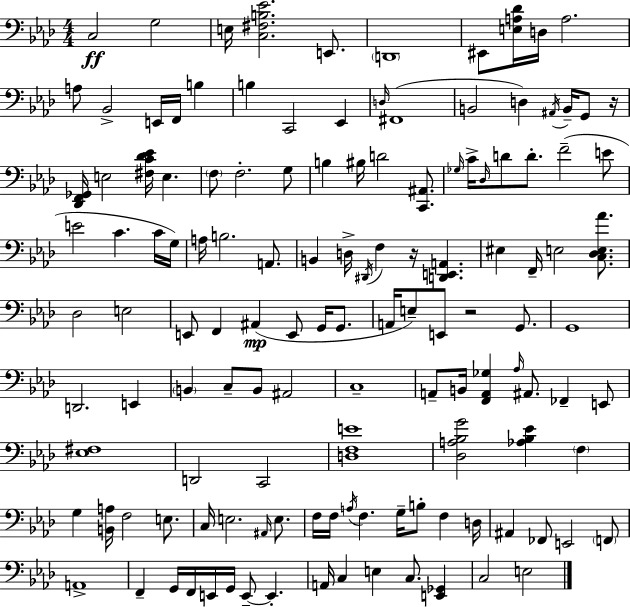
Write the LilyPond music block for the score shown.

{
  \clef bass
  \numericTimeSignature
  \time 4/4
  \key aes \major
  c2\ff g2 | e16 <c fis b ees'>2. e,8. | \parenthesize d,1 | eis,8 <e a des'>16 d16 a2. | \break a8 bes,2-> e,16 f,16 b4 | b4 c,2 ees,4 | \grace { d16 }( fis,1 | b,2 d4) \acciaccatura { ais,16 } b,16-- g,8 r16 | \break <des, f, ges,>16 e2 <fis c' des' ees'>16 e4. | \parenthesize f8 f2.-. g8 | b4 bis16 d'2 <c, ais,>8. | \grace { ges16 } c'16-> \grace { des16 } d'8 d'8.-. f'2--( e'8 | \break e'2 c'4. c'16 g16) | a16 b2. a,8. | b,4 d16-> \acciaccatura { dis,16 } f4 r16 <d, e, a,>4. | eis4 f,16-- e2 <c des e aes'>8. | \break des2 e2 | e,8 f,4 ais,4(\mp e,8 g,16 g,8. | a,16 e8--) e,8 r2 g,8. | g,1 | \break d,2. e,4 | \parenthesize b,4 c8-- b,8 ais,2 | c1-- | a,8-- b,16 <f, a, ges>4 \grace { aes16 } ais,8. fes,4-- e,8 | \break <ees fis>1 | d,2 c,2 | <d f e'>1 | <des a bes g'>2 <aes bes ees'>4 \parenthesize f4 | \break g4 <b, a>16 f2 e8. | c16 e2. \grace { ais,16 } e8. | f16 f16 \acciaccatura { a16 } f4. g16-- b8-. f4 d16 | ais,4 fes,8 e,2 \parenthesize f,8 | \break a,1-> | f,4-- g,16 f,16 e,16 g,16 e,8--~ e,4.-. | a,16 c4 e4 c8. <e, ges,>4 | c2 e2 | \break \bar "|."
}